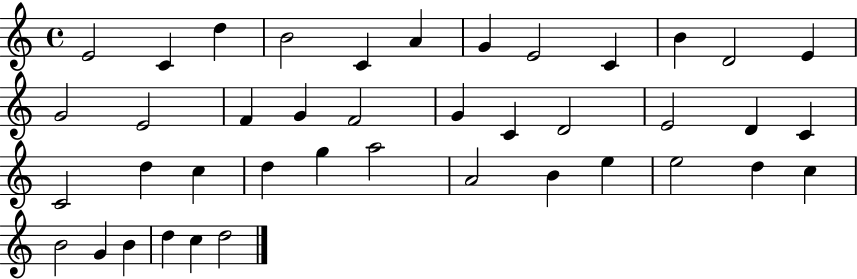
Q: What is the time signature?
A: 4/4